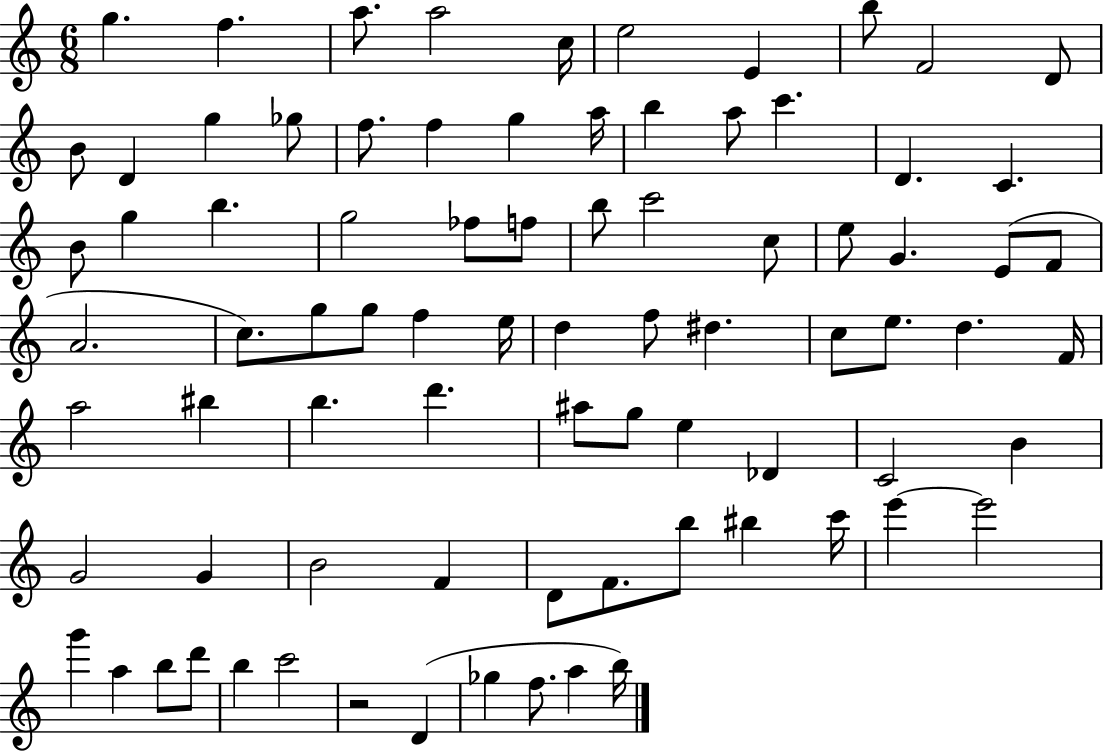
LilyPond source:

{
  \clef treble
  \numericTimeSignature
  \time 6/8
  \key c \major
  g''4. f''4. | a''8. a''2 c''16 | e''2 e'4 | b''8 f'2 d'8 | \break b'8 d'4 g''4 ges''8 | f''8. f''4 g''4 a''16 | b''4 a''8 c'''4. | d'4. c'4. | \break b'8 g''4 b''4. | g''2 fes''8 f''8 | b''8 c'''2 c''8 | e''8 g'4. e'8( f'8 | \break a'2. | c''8.) g''8 g''8 f''4 e''16 | d''4 f''8 dis''4. | c''8 e''8. d''4. f'16 | \break a''2 bis''4 | b''4. d'''4. | ais''8 g''8 e''4 des'4 | c'2 b'4 | \break g'2 g'4 | b'2 f'4 | d'8 f'8. b''8 bis''4 c'''16 | e'''4~ e'''2 | \break g'''4 a''4 b''8 d'''8 | b''4 c'''2 | r2 d'4( | ges''4 f''8. a''4 b''16) | \break \bar "|."
}